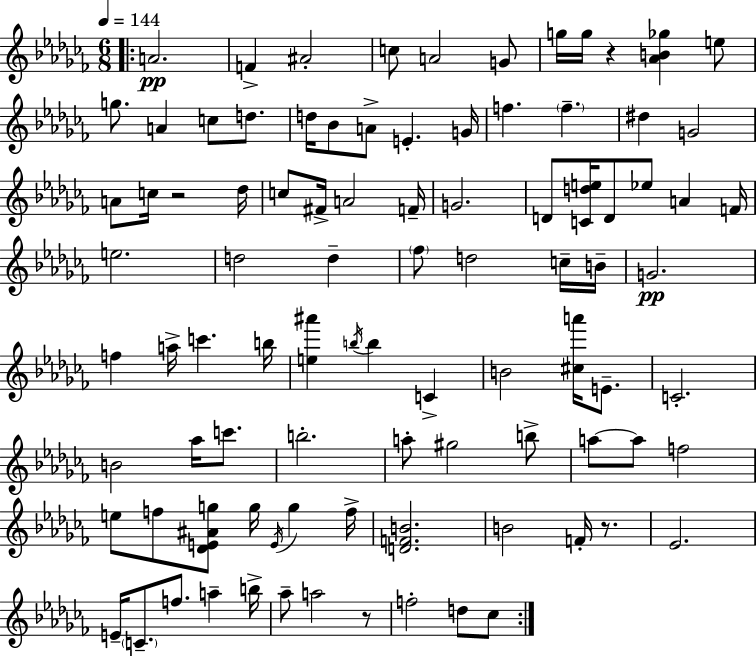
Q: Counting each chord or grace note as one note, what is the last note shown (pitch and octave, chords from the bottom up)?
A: Cb5